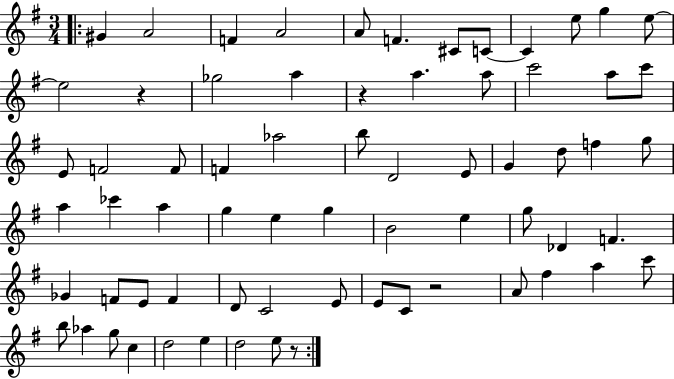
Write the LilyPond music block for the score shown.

{
  \clef treble
  \numericTimeSignature
  \time 3/4
  \key g \major
  \repeat volta 2 { \bar ".|:" gis'4 a'2 | f'4 a'2 | a'8 f'4. cis'8 c'8~ | c'4 e''8 g''4 e''8~ | \break e''2 r4 | ges''2 a''4 | r4 a''4. a''8 | c'''2 a''8 c'''8 | \break e'8 f'2 f'8 | f'4 aes''2 | b''8 d'2 e'8 | g'4 d''8 f''4 g''8 | \break a''4 ces'''4 a''4 | g''4 e''4 g''4 | b'2 e''4 | g''8 des'4 f'4. | \break ges'4 f'8 e'8 f'4 | d'8 c'2 e'8 | e'8 c'8 r2 | a'8 fis''4 a''4 c'''8 | \break b''8 aes''4 g''8 c''4 | d''2 e''4 | d''2 e''8 r8 | }
}